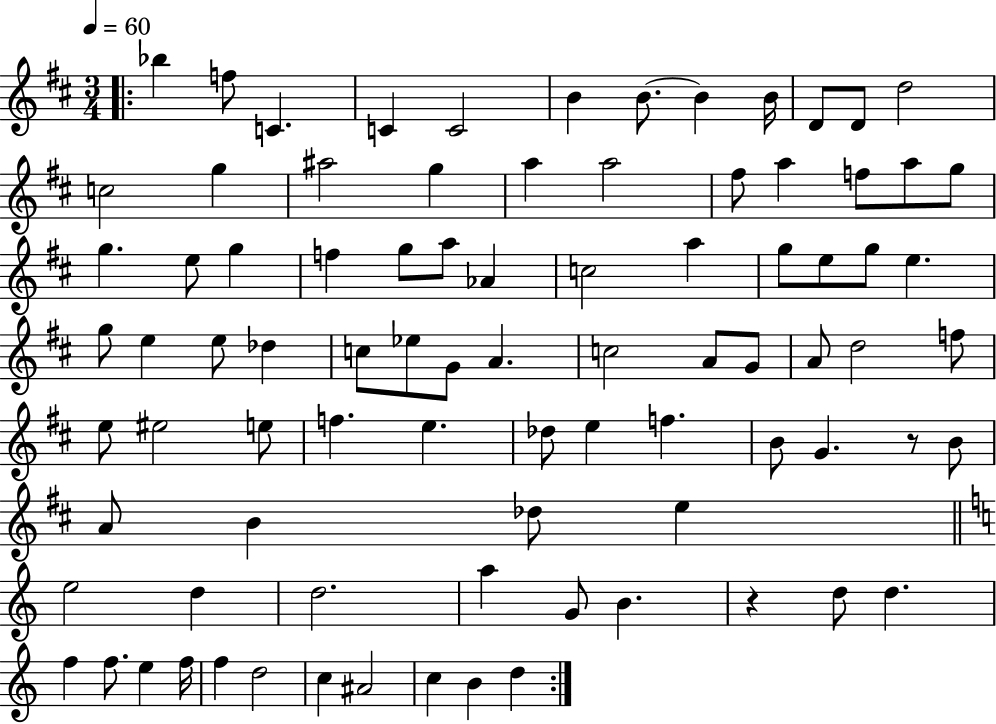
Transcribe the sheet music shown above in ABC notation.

X:1
T:
M:3/4
L:1/8
Q:1/4=60
K:D
|: _b2 =f =C3 | =C2 =C4 | B2 B3/2- B2 B/2 | D D d4 |
=c4 g2 | ^a4 g2 | a2 a4 | f a2 =f a g |
g3 e g2 | =f2 g a _A2 | =c4 a2 | g e g e3 |
g e2 e _d2 | =c _e G A3 | =c4 A G | A d4 =f |
e ^e4 =e | =f3 e3 | _d e2 =f3 | B G3 z B |
A B2 _d e2 ||
K:C
e4 d2 | d6 | a2 G B3 | z2 d d3 |
f2 f3/2 e2 f/2 | f2 d4 | c2 ^A4 | c2 B2 d2 :|